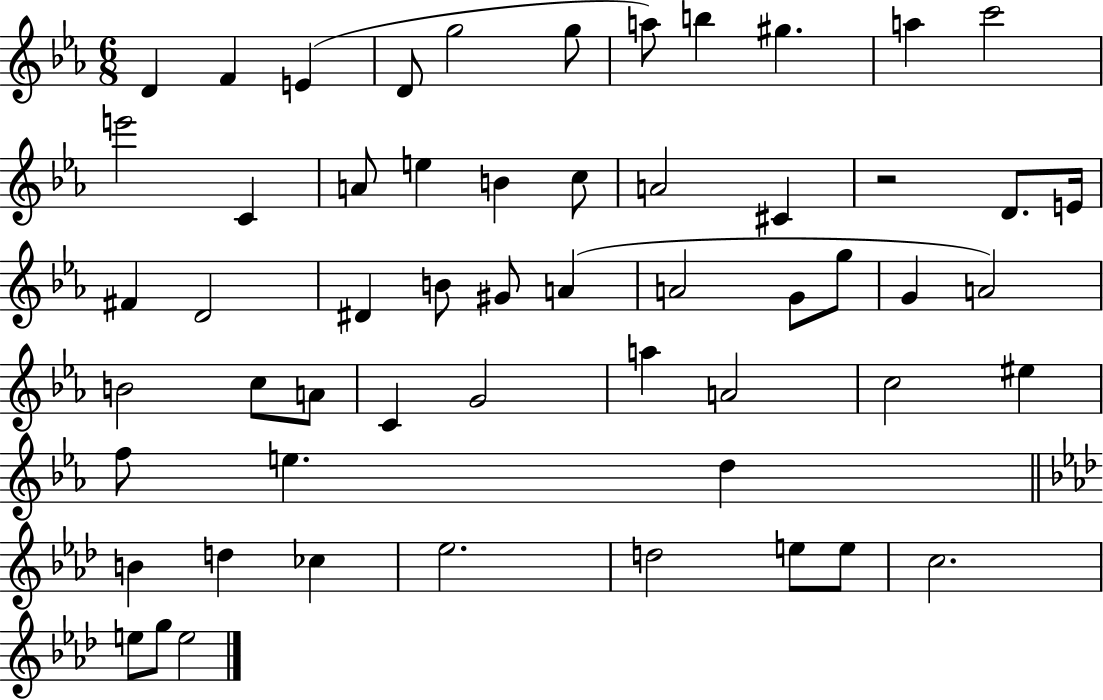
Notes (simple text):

D4/q F4/q E4/q D4/e G5/h G5/e A5/e B5/q G#5/q. A5/q C6/h E6/h C4/q A4/e E5/q B4/q C5/e A4/h C#4/q R/h D4/e. E4/s F#4/q D4/h D#4/q B4/e G#4/e A4/q A4/h G4/e G5/e G4/q A4/h B4/h C5/e A4/e C4/q G4/h A5/q A4/h C5/h E#5/q F5/e E5/q. D5/q B4/q D5/q Cb5/q Eb5/h. D5/h E5/e E5/e C5/h. E5/e G5/e E5/h